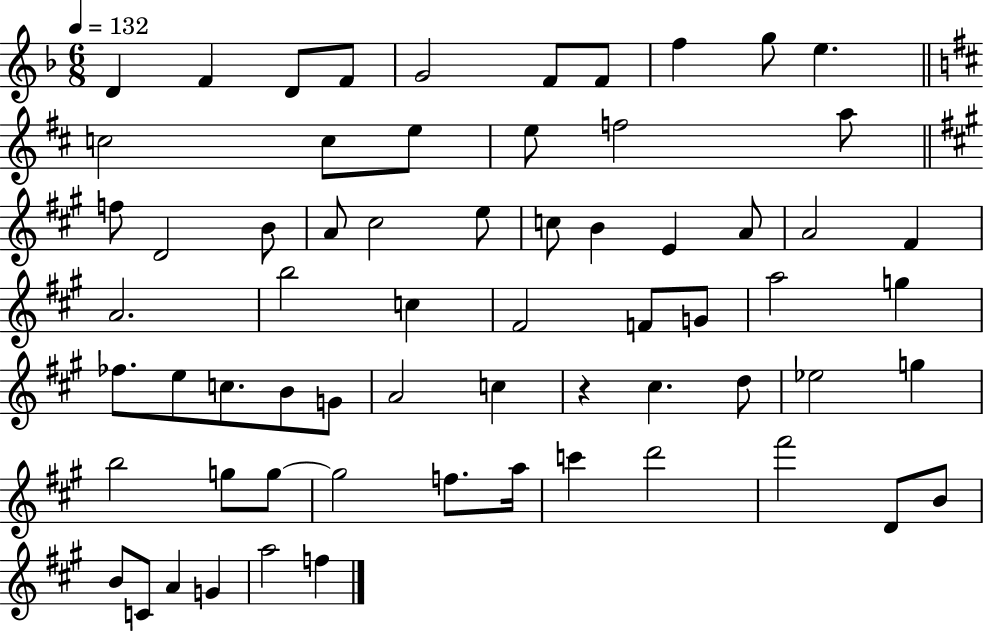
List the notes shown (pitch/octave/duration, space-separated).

D4/q F4/q D4/e F4/e G4/h F4/e F4/e F5/q G5/e E5/q. C5/h C5/e E5/e E5/e F5/h A5/e F5/e D4/h B4/e A4/e C#5/h E5/e C5/e B4/q E4/q A4/e A4/h F#4/q A4/h. B5/h C5/q F#4/h F4/e G4/e A5/h G5/q Fb5/e. E5/e C5/e. B4/e G4/e A4/h C5/q R/q C#5/q. D5/e Eb5/h G5/q B5/h G5/e G5/e G5/h F5/e. A5/s C6/q D6/h F#6/h D4/e B4/e B4/e C4/e A4/q G4/q A5/h F5/q